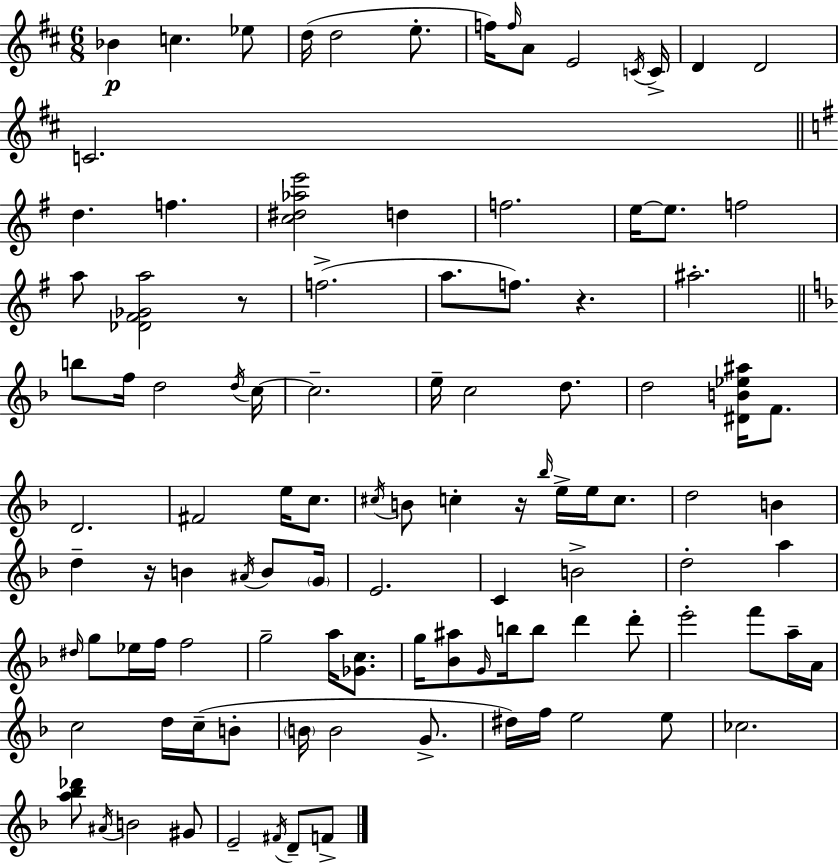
Bb4/q C5/q. Eb5/e D5/s D5/h E5/e. F5/s {F5/s} A4/e E4/h {C4/s} C4/s D4/q D4/h C4/h. D5/q. F5/q. [C5,D#5,Ab5,E6]/h D5/q F5/h. E5/s E5/e. F5/h A5/e [Db4,F#4,Gb4,A5]/h R/e F5/h. A5/e. F5/e. R/q. A#5/h. B5/e F5/s D5/h {D5/s} C5/s C5/h. E5/s C5/h D5/e. D5/h [D#4,B4,Eb5,A#5]/s F4/e. D4/h. F#4/h E5/s C5/e. {C#5/s} B4/e C5/q R/s {Bb5/s} E5/s E5/s C5/e. D5/h B4/q D5/q R/s B4/q {A#4/s} B4/e G4/s E4/h. C4/q B4/h D5/h A5/q {D#5/s} G5/e Eb5/s F5/s F5/h G5/h A5/s [Gb4,C5]/e. G5/s [Bb4,A#5]/e {G4/s} B5/s B5/e D6/q D6/e E6/h F6/e A5/s A4/s C5/h D5/s C5/s B4/e B4/s B4/h G4/e. D#5/s F5/s E5/h E5/e Cb5/h. [A5,Bb5,Db6]/e {A#4/s} B4/h G#4/e E4/h {F#4/s} D4/e F4/e